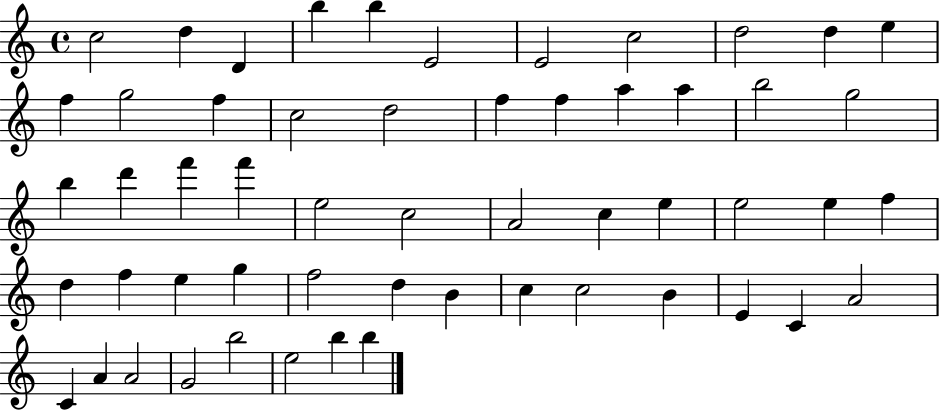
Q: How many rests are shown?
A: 0